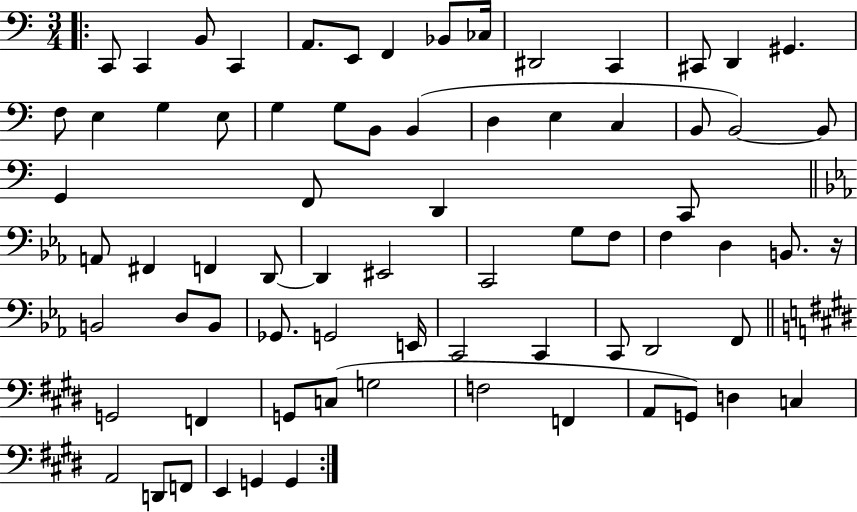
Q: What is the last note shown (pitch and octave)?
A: G2